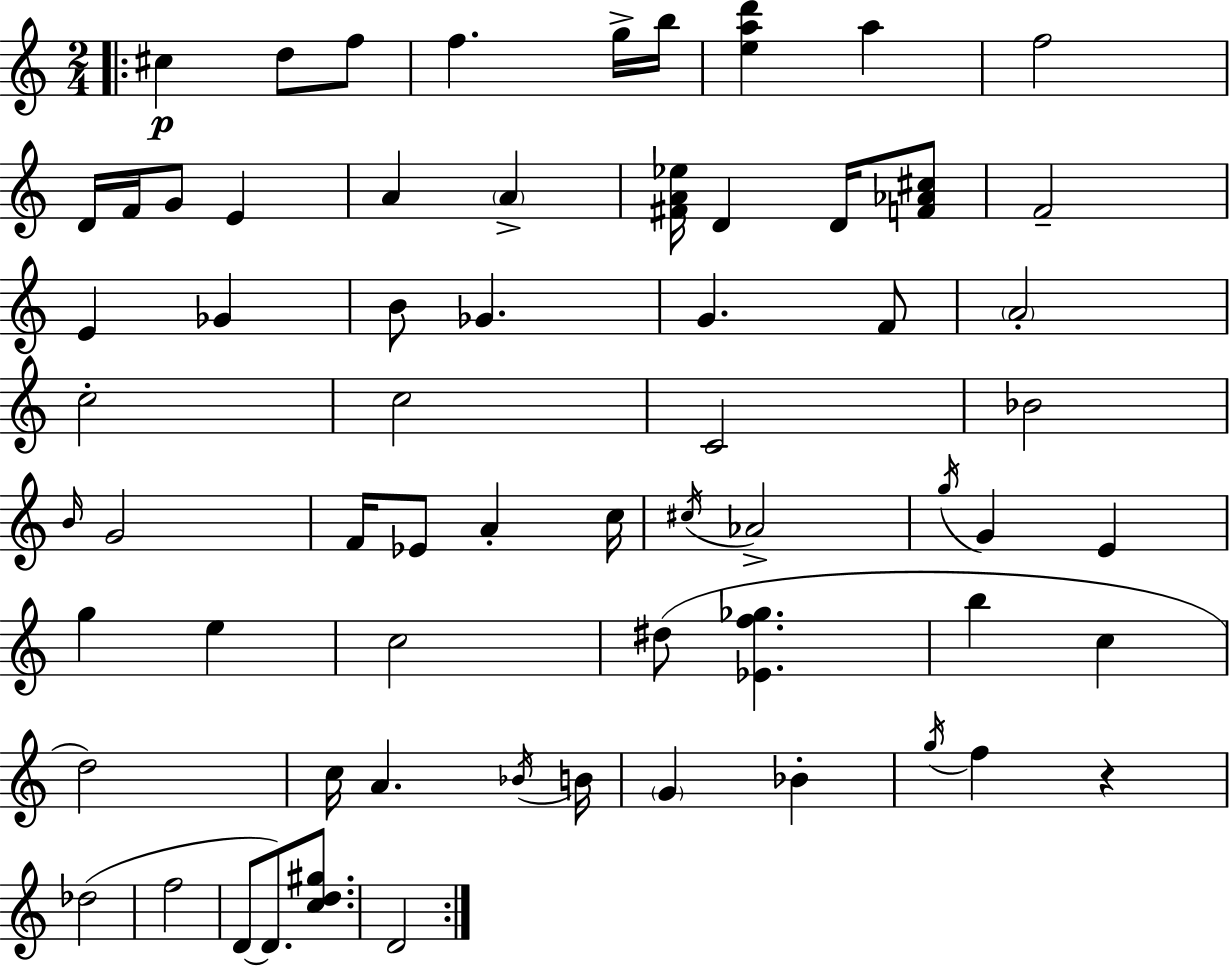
C#5/q D5/e F5/e F5/q. G5/s B5/s [E5,A5,D6]/q A5/q F5/h D4/s F4/s G4/e E4/q A4/q A4/q [F#4,A4,Eb5]/s D4/q D4/s [F4,Ab4,C#5]/e F4/h E4/q Gb4/q B4/e Gb4/q. G4/q. F4/e A4/h C5/h C5/h C4/h Bb4/h {B4/s} G4/h F4/s Eb4/e A4/q C5/s {C#5/s} Ab4/h {G5/s} G4/q E4/q G5/q E5/q C5/h D#5/e [Eb4,F5,Gb5]/q. B5/q C5/q D5/h C5/s A4/q. {Bb4/s} B4/s G4/q Bb4/q {G5/s} F5/q R/q Db5/h F5/h D4/e D4/e. [C5,D5,G#5]/e. D4/h